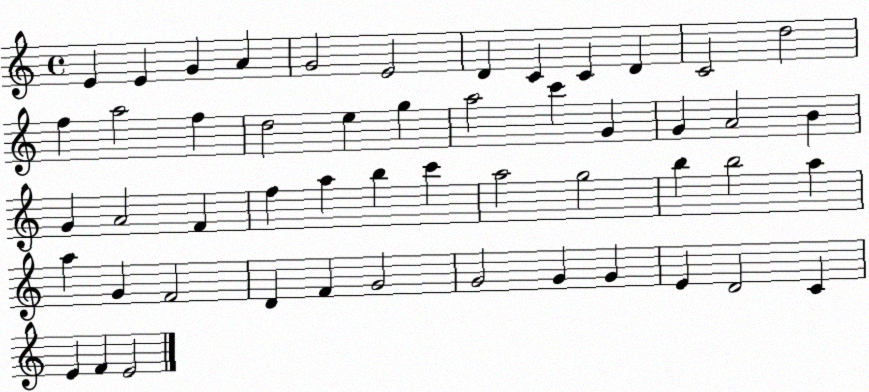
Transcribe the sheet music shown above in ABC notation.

X:1
T:
M:C
L:1/8
K:C
E2 E2 G2 A2 | G4 E4 | D2 C2 C2 D2 | C4 d4 |
f2 a4 f2 | d4 e2 g2 | a4 c'2 G2 | G2 A4 B2 |
G2 A4 F2 | f2 a2 b2 c'2 | a4 g4 | b2 b4 a2 |
a2 G2 F4 | D2 F2 G4 | G4 G2 G2 | E2 D4 C2 |
E2 F2 E4 |]